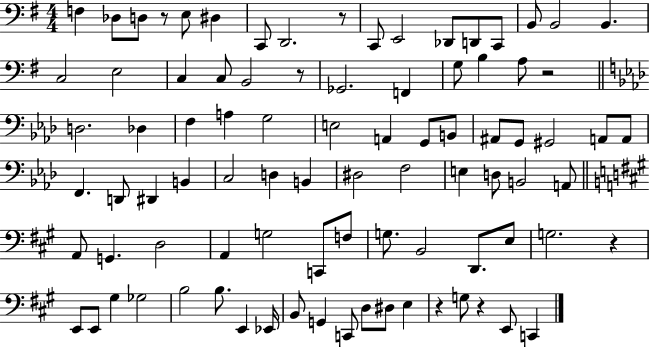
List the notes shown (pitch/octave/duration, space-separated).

F3/q Db3/e D3/e R/e E3/e D#3/q C2/e D2/h. R/e C2/e E2/h Db2/e D2/e C2/e B2/e B2/h B2/q. C3/h E3/h C3/q C3/e B2/h R/e Gb2/h. F2/q G3/e B3/q A3/e R/h D3/h. Db3/q F3/q A3/q G3/h E3/h A2/q G2/e B2/e A#2/e G2/e G#2/h A2/e A2/e F2/q. D2/e D#2/q B2/q C3/h D3/q B2/q D#3/h F3/h E3/q D3/e B2/h A2/e A2/e G2/q. D3/h A2/q G3/h C2/e F3/e G3/e. B2/h D2/e. E3/e G3/h. R/q E2/e E2/e G#3/q Gb3/h B3/h B3/e. E2/q Eb2/s B2/e G2/q C2/e D3/e D#3/e E3/q R/q G3/e R/q E2/e C2/q